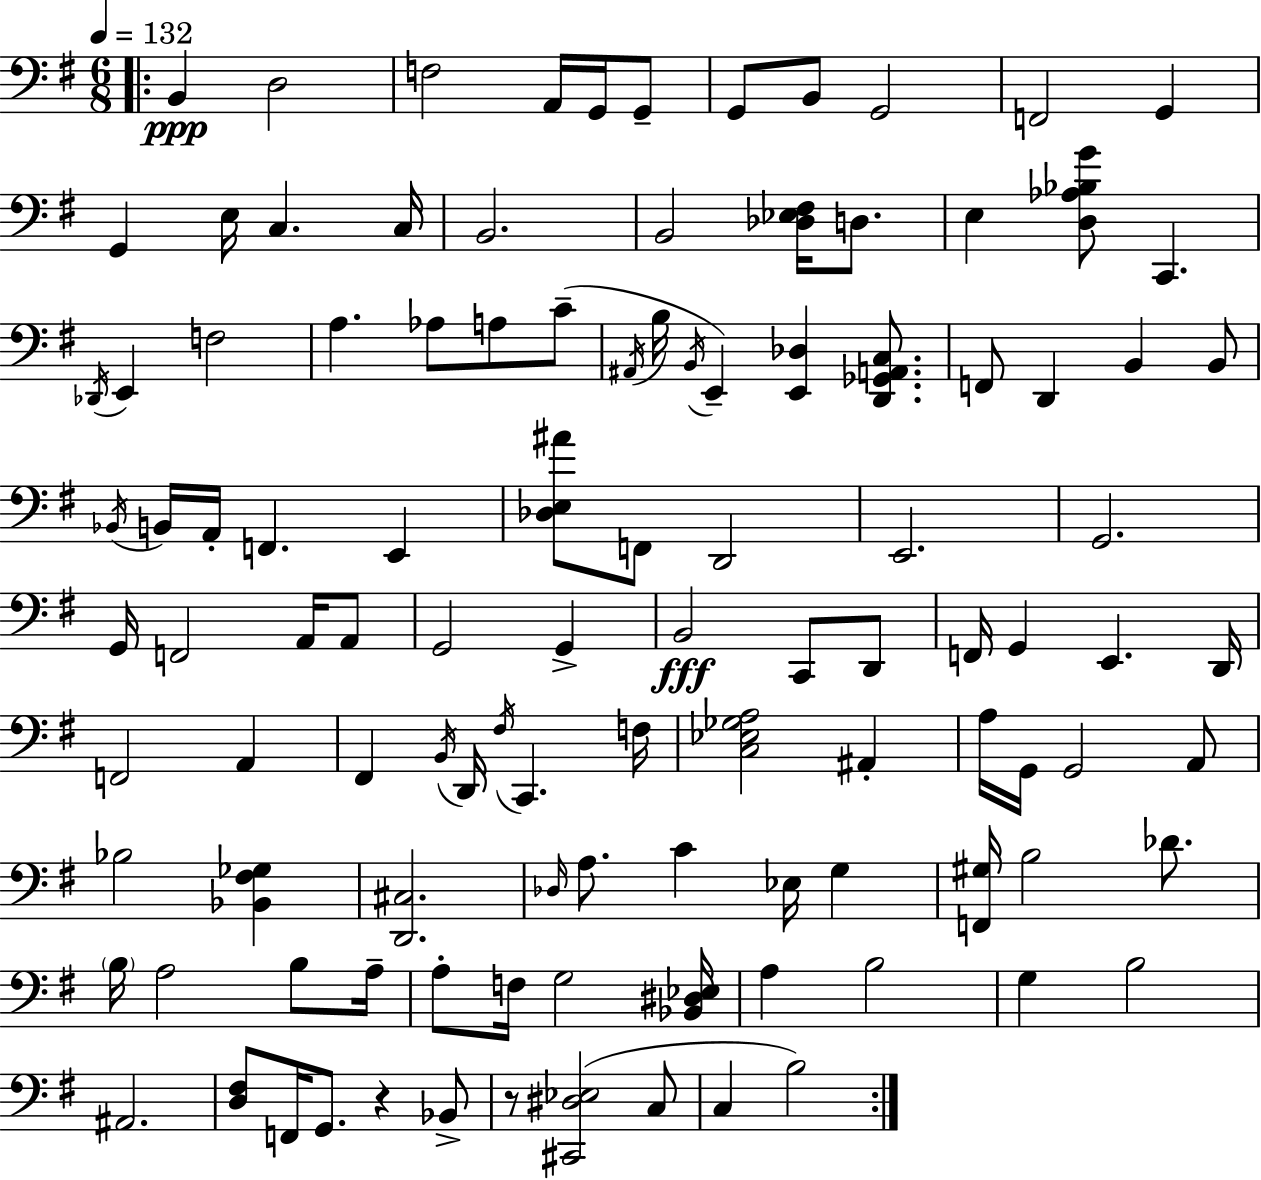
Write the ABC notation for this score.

X:1
T:
M:6/8
L:1/8
Q:1/4=132
K:G clef=bass
|: !ppp!B,,2 D,4 | =F,4 A,,/2 G,,/2 !tenuto!G,, | G,, B,, G,,4 | =F,,4 G,,2 |
G,,2 E,/2 C,3 C,/2 | B,,6 | B,,4 [_D,_E,F,]/2 =D,3/2 | E,2 [D,_A,_B,G] C,,3 |
{/_D,,/2} E,,2 =F,4 | A,3 _A, =A, (!tenuto!C | {/^A,,/2} B,/2 {/B,,/2} !tenuto!E,,2) [E,,_D,]2 [=D,,_G,,=A,,C,]3/2 | =F,, D,,2 B,,2 B,, |
{/_B,,/2} =B,,/2 .A,,/2 =F,,3 E,,2 | [_D,E,^A] =F,, =D,,4 | E,,6 | G,,6 |
G,,/2 =F,,4 A,,/2 A,, | G,,4 !accent!G,,2 | !fff!B,,4 C,, D,, | =F,,/2 G,,2 E,,3 D,,/2 |
=F,,4 A,,2 | F,,2 {/B,,/2} D,,/2 {/F,/2} C,,3 =F,/2 | [C,_E,_G,A,]4 .^A,,2 | A,/2 G,,/2 G,,4 A,, |
_B,4 [_B,,F,_G,]2 | [D,,^C,]6 | {_D,/2} A,3/2 C2 _E,/2 G,2 | [=F,,^G,]/2 B,4 _D3/2 |
B,/2 A,4 B, !tenuto!A,/2 | .A, =F,/2 G,4 [_B,,^D,_E,]/2 | A,2 B,4 | G,2 B,4 |
^A,,6 | [D,F,] =F,,/2 G,,3/2 z2 !accent!_B,, | z ([^C,,^D,_E,]4 =C, | C,2 B,4) :|